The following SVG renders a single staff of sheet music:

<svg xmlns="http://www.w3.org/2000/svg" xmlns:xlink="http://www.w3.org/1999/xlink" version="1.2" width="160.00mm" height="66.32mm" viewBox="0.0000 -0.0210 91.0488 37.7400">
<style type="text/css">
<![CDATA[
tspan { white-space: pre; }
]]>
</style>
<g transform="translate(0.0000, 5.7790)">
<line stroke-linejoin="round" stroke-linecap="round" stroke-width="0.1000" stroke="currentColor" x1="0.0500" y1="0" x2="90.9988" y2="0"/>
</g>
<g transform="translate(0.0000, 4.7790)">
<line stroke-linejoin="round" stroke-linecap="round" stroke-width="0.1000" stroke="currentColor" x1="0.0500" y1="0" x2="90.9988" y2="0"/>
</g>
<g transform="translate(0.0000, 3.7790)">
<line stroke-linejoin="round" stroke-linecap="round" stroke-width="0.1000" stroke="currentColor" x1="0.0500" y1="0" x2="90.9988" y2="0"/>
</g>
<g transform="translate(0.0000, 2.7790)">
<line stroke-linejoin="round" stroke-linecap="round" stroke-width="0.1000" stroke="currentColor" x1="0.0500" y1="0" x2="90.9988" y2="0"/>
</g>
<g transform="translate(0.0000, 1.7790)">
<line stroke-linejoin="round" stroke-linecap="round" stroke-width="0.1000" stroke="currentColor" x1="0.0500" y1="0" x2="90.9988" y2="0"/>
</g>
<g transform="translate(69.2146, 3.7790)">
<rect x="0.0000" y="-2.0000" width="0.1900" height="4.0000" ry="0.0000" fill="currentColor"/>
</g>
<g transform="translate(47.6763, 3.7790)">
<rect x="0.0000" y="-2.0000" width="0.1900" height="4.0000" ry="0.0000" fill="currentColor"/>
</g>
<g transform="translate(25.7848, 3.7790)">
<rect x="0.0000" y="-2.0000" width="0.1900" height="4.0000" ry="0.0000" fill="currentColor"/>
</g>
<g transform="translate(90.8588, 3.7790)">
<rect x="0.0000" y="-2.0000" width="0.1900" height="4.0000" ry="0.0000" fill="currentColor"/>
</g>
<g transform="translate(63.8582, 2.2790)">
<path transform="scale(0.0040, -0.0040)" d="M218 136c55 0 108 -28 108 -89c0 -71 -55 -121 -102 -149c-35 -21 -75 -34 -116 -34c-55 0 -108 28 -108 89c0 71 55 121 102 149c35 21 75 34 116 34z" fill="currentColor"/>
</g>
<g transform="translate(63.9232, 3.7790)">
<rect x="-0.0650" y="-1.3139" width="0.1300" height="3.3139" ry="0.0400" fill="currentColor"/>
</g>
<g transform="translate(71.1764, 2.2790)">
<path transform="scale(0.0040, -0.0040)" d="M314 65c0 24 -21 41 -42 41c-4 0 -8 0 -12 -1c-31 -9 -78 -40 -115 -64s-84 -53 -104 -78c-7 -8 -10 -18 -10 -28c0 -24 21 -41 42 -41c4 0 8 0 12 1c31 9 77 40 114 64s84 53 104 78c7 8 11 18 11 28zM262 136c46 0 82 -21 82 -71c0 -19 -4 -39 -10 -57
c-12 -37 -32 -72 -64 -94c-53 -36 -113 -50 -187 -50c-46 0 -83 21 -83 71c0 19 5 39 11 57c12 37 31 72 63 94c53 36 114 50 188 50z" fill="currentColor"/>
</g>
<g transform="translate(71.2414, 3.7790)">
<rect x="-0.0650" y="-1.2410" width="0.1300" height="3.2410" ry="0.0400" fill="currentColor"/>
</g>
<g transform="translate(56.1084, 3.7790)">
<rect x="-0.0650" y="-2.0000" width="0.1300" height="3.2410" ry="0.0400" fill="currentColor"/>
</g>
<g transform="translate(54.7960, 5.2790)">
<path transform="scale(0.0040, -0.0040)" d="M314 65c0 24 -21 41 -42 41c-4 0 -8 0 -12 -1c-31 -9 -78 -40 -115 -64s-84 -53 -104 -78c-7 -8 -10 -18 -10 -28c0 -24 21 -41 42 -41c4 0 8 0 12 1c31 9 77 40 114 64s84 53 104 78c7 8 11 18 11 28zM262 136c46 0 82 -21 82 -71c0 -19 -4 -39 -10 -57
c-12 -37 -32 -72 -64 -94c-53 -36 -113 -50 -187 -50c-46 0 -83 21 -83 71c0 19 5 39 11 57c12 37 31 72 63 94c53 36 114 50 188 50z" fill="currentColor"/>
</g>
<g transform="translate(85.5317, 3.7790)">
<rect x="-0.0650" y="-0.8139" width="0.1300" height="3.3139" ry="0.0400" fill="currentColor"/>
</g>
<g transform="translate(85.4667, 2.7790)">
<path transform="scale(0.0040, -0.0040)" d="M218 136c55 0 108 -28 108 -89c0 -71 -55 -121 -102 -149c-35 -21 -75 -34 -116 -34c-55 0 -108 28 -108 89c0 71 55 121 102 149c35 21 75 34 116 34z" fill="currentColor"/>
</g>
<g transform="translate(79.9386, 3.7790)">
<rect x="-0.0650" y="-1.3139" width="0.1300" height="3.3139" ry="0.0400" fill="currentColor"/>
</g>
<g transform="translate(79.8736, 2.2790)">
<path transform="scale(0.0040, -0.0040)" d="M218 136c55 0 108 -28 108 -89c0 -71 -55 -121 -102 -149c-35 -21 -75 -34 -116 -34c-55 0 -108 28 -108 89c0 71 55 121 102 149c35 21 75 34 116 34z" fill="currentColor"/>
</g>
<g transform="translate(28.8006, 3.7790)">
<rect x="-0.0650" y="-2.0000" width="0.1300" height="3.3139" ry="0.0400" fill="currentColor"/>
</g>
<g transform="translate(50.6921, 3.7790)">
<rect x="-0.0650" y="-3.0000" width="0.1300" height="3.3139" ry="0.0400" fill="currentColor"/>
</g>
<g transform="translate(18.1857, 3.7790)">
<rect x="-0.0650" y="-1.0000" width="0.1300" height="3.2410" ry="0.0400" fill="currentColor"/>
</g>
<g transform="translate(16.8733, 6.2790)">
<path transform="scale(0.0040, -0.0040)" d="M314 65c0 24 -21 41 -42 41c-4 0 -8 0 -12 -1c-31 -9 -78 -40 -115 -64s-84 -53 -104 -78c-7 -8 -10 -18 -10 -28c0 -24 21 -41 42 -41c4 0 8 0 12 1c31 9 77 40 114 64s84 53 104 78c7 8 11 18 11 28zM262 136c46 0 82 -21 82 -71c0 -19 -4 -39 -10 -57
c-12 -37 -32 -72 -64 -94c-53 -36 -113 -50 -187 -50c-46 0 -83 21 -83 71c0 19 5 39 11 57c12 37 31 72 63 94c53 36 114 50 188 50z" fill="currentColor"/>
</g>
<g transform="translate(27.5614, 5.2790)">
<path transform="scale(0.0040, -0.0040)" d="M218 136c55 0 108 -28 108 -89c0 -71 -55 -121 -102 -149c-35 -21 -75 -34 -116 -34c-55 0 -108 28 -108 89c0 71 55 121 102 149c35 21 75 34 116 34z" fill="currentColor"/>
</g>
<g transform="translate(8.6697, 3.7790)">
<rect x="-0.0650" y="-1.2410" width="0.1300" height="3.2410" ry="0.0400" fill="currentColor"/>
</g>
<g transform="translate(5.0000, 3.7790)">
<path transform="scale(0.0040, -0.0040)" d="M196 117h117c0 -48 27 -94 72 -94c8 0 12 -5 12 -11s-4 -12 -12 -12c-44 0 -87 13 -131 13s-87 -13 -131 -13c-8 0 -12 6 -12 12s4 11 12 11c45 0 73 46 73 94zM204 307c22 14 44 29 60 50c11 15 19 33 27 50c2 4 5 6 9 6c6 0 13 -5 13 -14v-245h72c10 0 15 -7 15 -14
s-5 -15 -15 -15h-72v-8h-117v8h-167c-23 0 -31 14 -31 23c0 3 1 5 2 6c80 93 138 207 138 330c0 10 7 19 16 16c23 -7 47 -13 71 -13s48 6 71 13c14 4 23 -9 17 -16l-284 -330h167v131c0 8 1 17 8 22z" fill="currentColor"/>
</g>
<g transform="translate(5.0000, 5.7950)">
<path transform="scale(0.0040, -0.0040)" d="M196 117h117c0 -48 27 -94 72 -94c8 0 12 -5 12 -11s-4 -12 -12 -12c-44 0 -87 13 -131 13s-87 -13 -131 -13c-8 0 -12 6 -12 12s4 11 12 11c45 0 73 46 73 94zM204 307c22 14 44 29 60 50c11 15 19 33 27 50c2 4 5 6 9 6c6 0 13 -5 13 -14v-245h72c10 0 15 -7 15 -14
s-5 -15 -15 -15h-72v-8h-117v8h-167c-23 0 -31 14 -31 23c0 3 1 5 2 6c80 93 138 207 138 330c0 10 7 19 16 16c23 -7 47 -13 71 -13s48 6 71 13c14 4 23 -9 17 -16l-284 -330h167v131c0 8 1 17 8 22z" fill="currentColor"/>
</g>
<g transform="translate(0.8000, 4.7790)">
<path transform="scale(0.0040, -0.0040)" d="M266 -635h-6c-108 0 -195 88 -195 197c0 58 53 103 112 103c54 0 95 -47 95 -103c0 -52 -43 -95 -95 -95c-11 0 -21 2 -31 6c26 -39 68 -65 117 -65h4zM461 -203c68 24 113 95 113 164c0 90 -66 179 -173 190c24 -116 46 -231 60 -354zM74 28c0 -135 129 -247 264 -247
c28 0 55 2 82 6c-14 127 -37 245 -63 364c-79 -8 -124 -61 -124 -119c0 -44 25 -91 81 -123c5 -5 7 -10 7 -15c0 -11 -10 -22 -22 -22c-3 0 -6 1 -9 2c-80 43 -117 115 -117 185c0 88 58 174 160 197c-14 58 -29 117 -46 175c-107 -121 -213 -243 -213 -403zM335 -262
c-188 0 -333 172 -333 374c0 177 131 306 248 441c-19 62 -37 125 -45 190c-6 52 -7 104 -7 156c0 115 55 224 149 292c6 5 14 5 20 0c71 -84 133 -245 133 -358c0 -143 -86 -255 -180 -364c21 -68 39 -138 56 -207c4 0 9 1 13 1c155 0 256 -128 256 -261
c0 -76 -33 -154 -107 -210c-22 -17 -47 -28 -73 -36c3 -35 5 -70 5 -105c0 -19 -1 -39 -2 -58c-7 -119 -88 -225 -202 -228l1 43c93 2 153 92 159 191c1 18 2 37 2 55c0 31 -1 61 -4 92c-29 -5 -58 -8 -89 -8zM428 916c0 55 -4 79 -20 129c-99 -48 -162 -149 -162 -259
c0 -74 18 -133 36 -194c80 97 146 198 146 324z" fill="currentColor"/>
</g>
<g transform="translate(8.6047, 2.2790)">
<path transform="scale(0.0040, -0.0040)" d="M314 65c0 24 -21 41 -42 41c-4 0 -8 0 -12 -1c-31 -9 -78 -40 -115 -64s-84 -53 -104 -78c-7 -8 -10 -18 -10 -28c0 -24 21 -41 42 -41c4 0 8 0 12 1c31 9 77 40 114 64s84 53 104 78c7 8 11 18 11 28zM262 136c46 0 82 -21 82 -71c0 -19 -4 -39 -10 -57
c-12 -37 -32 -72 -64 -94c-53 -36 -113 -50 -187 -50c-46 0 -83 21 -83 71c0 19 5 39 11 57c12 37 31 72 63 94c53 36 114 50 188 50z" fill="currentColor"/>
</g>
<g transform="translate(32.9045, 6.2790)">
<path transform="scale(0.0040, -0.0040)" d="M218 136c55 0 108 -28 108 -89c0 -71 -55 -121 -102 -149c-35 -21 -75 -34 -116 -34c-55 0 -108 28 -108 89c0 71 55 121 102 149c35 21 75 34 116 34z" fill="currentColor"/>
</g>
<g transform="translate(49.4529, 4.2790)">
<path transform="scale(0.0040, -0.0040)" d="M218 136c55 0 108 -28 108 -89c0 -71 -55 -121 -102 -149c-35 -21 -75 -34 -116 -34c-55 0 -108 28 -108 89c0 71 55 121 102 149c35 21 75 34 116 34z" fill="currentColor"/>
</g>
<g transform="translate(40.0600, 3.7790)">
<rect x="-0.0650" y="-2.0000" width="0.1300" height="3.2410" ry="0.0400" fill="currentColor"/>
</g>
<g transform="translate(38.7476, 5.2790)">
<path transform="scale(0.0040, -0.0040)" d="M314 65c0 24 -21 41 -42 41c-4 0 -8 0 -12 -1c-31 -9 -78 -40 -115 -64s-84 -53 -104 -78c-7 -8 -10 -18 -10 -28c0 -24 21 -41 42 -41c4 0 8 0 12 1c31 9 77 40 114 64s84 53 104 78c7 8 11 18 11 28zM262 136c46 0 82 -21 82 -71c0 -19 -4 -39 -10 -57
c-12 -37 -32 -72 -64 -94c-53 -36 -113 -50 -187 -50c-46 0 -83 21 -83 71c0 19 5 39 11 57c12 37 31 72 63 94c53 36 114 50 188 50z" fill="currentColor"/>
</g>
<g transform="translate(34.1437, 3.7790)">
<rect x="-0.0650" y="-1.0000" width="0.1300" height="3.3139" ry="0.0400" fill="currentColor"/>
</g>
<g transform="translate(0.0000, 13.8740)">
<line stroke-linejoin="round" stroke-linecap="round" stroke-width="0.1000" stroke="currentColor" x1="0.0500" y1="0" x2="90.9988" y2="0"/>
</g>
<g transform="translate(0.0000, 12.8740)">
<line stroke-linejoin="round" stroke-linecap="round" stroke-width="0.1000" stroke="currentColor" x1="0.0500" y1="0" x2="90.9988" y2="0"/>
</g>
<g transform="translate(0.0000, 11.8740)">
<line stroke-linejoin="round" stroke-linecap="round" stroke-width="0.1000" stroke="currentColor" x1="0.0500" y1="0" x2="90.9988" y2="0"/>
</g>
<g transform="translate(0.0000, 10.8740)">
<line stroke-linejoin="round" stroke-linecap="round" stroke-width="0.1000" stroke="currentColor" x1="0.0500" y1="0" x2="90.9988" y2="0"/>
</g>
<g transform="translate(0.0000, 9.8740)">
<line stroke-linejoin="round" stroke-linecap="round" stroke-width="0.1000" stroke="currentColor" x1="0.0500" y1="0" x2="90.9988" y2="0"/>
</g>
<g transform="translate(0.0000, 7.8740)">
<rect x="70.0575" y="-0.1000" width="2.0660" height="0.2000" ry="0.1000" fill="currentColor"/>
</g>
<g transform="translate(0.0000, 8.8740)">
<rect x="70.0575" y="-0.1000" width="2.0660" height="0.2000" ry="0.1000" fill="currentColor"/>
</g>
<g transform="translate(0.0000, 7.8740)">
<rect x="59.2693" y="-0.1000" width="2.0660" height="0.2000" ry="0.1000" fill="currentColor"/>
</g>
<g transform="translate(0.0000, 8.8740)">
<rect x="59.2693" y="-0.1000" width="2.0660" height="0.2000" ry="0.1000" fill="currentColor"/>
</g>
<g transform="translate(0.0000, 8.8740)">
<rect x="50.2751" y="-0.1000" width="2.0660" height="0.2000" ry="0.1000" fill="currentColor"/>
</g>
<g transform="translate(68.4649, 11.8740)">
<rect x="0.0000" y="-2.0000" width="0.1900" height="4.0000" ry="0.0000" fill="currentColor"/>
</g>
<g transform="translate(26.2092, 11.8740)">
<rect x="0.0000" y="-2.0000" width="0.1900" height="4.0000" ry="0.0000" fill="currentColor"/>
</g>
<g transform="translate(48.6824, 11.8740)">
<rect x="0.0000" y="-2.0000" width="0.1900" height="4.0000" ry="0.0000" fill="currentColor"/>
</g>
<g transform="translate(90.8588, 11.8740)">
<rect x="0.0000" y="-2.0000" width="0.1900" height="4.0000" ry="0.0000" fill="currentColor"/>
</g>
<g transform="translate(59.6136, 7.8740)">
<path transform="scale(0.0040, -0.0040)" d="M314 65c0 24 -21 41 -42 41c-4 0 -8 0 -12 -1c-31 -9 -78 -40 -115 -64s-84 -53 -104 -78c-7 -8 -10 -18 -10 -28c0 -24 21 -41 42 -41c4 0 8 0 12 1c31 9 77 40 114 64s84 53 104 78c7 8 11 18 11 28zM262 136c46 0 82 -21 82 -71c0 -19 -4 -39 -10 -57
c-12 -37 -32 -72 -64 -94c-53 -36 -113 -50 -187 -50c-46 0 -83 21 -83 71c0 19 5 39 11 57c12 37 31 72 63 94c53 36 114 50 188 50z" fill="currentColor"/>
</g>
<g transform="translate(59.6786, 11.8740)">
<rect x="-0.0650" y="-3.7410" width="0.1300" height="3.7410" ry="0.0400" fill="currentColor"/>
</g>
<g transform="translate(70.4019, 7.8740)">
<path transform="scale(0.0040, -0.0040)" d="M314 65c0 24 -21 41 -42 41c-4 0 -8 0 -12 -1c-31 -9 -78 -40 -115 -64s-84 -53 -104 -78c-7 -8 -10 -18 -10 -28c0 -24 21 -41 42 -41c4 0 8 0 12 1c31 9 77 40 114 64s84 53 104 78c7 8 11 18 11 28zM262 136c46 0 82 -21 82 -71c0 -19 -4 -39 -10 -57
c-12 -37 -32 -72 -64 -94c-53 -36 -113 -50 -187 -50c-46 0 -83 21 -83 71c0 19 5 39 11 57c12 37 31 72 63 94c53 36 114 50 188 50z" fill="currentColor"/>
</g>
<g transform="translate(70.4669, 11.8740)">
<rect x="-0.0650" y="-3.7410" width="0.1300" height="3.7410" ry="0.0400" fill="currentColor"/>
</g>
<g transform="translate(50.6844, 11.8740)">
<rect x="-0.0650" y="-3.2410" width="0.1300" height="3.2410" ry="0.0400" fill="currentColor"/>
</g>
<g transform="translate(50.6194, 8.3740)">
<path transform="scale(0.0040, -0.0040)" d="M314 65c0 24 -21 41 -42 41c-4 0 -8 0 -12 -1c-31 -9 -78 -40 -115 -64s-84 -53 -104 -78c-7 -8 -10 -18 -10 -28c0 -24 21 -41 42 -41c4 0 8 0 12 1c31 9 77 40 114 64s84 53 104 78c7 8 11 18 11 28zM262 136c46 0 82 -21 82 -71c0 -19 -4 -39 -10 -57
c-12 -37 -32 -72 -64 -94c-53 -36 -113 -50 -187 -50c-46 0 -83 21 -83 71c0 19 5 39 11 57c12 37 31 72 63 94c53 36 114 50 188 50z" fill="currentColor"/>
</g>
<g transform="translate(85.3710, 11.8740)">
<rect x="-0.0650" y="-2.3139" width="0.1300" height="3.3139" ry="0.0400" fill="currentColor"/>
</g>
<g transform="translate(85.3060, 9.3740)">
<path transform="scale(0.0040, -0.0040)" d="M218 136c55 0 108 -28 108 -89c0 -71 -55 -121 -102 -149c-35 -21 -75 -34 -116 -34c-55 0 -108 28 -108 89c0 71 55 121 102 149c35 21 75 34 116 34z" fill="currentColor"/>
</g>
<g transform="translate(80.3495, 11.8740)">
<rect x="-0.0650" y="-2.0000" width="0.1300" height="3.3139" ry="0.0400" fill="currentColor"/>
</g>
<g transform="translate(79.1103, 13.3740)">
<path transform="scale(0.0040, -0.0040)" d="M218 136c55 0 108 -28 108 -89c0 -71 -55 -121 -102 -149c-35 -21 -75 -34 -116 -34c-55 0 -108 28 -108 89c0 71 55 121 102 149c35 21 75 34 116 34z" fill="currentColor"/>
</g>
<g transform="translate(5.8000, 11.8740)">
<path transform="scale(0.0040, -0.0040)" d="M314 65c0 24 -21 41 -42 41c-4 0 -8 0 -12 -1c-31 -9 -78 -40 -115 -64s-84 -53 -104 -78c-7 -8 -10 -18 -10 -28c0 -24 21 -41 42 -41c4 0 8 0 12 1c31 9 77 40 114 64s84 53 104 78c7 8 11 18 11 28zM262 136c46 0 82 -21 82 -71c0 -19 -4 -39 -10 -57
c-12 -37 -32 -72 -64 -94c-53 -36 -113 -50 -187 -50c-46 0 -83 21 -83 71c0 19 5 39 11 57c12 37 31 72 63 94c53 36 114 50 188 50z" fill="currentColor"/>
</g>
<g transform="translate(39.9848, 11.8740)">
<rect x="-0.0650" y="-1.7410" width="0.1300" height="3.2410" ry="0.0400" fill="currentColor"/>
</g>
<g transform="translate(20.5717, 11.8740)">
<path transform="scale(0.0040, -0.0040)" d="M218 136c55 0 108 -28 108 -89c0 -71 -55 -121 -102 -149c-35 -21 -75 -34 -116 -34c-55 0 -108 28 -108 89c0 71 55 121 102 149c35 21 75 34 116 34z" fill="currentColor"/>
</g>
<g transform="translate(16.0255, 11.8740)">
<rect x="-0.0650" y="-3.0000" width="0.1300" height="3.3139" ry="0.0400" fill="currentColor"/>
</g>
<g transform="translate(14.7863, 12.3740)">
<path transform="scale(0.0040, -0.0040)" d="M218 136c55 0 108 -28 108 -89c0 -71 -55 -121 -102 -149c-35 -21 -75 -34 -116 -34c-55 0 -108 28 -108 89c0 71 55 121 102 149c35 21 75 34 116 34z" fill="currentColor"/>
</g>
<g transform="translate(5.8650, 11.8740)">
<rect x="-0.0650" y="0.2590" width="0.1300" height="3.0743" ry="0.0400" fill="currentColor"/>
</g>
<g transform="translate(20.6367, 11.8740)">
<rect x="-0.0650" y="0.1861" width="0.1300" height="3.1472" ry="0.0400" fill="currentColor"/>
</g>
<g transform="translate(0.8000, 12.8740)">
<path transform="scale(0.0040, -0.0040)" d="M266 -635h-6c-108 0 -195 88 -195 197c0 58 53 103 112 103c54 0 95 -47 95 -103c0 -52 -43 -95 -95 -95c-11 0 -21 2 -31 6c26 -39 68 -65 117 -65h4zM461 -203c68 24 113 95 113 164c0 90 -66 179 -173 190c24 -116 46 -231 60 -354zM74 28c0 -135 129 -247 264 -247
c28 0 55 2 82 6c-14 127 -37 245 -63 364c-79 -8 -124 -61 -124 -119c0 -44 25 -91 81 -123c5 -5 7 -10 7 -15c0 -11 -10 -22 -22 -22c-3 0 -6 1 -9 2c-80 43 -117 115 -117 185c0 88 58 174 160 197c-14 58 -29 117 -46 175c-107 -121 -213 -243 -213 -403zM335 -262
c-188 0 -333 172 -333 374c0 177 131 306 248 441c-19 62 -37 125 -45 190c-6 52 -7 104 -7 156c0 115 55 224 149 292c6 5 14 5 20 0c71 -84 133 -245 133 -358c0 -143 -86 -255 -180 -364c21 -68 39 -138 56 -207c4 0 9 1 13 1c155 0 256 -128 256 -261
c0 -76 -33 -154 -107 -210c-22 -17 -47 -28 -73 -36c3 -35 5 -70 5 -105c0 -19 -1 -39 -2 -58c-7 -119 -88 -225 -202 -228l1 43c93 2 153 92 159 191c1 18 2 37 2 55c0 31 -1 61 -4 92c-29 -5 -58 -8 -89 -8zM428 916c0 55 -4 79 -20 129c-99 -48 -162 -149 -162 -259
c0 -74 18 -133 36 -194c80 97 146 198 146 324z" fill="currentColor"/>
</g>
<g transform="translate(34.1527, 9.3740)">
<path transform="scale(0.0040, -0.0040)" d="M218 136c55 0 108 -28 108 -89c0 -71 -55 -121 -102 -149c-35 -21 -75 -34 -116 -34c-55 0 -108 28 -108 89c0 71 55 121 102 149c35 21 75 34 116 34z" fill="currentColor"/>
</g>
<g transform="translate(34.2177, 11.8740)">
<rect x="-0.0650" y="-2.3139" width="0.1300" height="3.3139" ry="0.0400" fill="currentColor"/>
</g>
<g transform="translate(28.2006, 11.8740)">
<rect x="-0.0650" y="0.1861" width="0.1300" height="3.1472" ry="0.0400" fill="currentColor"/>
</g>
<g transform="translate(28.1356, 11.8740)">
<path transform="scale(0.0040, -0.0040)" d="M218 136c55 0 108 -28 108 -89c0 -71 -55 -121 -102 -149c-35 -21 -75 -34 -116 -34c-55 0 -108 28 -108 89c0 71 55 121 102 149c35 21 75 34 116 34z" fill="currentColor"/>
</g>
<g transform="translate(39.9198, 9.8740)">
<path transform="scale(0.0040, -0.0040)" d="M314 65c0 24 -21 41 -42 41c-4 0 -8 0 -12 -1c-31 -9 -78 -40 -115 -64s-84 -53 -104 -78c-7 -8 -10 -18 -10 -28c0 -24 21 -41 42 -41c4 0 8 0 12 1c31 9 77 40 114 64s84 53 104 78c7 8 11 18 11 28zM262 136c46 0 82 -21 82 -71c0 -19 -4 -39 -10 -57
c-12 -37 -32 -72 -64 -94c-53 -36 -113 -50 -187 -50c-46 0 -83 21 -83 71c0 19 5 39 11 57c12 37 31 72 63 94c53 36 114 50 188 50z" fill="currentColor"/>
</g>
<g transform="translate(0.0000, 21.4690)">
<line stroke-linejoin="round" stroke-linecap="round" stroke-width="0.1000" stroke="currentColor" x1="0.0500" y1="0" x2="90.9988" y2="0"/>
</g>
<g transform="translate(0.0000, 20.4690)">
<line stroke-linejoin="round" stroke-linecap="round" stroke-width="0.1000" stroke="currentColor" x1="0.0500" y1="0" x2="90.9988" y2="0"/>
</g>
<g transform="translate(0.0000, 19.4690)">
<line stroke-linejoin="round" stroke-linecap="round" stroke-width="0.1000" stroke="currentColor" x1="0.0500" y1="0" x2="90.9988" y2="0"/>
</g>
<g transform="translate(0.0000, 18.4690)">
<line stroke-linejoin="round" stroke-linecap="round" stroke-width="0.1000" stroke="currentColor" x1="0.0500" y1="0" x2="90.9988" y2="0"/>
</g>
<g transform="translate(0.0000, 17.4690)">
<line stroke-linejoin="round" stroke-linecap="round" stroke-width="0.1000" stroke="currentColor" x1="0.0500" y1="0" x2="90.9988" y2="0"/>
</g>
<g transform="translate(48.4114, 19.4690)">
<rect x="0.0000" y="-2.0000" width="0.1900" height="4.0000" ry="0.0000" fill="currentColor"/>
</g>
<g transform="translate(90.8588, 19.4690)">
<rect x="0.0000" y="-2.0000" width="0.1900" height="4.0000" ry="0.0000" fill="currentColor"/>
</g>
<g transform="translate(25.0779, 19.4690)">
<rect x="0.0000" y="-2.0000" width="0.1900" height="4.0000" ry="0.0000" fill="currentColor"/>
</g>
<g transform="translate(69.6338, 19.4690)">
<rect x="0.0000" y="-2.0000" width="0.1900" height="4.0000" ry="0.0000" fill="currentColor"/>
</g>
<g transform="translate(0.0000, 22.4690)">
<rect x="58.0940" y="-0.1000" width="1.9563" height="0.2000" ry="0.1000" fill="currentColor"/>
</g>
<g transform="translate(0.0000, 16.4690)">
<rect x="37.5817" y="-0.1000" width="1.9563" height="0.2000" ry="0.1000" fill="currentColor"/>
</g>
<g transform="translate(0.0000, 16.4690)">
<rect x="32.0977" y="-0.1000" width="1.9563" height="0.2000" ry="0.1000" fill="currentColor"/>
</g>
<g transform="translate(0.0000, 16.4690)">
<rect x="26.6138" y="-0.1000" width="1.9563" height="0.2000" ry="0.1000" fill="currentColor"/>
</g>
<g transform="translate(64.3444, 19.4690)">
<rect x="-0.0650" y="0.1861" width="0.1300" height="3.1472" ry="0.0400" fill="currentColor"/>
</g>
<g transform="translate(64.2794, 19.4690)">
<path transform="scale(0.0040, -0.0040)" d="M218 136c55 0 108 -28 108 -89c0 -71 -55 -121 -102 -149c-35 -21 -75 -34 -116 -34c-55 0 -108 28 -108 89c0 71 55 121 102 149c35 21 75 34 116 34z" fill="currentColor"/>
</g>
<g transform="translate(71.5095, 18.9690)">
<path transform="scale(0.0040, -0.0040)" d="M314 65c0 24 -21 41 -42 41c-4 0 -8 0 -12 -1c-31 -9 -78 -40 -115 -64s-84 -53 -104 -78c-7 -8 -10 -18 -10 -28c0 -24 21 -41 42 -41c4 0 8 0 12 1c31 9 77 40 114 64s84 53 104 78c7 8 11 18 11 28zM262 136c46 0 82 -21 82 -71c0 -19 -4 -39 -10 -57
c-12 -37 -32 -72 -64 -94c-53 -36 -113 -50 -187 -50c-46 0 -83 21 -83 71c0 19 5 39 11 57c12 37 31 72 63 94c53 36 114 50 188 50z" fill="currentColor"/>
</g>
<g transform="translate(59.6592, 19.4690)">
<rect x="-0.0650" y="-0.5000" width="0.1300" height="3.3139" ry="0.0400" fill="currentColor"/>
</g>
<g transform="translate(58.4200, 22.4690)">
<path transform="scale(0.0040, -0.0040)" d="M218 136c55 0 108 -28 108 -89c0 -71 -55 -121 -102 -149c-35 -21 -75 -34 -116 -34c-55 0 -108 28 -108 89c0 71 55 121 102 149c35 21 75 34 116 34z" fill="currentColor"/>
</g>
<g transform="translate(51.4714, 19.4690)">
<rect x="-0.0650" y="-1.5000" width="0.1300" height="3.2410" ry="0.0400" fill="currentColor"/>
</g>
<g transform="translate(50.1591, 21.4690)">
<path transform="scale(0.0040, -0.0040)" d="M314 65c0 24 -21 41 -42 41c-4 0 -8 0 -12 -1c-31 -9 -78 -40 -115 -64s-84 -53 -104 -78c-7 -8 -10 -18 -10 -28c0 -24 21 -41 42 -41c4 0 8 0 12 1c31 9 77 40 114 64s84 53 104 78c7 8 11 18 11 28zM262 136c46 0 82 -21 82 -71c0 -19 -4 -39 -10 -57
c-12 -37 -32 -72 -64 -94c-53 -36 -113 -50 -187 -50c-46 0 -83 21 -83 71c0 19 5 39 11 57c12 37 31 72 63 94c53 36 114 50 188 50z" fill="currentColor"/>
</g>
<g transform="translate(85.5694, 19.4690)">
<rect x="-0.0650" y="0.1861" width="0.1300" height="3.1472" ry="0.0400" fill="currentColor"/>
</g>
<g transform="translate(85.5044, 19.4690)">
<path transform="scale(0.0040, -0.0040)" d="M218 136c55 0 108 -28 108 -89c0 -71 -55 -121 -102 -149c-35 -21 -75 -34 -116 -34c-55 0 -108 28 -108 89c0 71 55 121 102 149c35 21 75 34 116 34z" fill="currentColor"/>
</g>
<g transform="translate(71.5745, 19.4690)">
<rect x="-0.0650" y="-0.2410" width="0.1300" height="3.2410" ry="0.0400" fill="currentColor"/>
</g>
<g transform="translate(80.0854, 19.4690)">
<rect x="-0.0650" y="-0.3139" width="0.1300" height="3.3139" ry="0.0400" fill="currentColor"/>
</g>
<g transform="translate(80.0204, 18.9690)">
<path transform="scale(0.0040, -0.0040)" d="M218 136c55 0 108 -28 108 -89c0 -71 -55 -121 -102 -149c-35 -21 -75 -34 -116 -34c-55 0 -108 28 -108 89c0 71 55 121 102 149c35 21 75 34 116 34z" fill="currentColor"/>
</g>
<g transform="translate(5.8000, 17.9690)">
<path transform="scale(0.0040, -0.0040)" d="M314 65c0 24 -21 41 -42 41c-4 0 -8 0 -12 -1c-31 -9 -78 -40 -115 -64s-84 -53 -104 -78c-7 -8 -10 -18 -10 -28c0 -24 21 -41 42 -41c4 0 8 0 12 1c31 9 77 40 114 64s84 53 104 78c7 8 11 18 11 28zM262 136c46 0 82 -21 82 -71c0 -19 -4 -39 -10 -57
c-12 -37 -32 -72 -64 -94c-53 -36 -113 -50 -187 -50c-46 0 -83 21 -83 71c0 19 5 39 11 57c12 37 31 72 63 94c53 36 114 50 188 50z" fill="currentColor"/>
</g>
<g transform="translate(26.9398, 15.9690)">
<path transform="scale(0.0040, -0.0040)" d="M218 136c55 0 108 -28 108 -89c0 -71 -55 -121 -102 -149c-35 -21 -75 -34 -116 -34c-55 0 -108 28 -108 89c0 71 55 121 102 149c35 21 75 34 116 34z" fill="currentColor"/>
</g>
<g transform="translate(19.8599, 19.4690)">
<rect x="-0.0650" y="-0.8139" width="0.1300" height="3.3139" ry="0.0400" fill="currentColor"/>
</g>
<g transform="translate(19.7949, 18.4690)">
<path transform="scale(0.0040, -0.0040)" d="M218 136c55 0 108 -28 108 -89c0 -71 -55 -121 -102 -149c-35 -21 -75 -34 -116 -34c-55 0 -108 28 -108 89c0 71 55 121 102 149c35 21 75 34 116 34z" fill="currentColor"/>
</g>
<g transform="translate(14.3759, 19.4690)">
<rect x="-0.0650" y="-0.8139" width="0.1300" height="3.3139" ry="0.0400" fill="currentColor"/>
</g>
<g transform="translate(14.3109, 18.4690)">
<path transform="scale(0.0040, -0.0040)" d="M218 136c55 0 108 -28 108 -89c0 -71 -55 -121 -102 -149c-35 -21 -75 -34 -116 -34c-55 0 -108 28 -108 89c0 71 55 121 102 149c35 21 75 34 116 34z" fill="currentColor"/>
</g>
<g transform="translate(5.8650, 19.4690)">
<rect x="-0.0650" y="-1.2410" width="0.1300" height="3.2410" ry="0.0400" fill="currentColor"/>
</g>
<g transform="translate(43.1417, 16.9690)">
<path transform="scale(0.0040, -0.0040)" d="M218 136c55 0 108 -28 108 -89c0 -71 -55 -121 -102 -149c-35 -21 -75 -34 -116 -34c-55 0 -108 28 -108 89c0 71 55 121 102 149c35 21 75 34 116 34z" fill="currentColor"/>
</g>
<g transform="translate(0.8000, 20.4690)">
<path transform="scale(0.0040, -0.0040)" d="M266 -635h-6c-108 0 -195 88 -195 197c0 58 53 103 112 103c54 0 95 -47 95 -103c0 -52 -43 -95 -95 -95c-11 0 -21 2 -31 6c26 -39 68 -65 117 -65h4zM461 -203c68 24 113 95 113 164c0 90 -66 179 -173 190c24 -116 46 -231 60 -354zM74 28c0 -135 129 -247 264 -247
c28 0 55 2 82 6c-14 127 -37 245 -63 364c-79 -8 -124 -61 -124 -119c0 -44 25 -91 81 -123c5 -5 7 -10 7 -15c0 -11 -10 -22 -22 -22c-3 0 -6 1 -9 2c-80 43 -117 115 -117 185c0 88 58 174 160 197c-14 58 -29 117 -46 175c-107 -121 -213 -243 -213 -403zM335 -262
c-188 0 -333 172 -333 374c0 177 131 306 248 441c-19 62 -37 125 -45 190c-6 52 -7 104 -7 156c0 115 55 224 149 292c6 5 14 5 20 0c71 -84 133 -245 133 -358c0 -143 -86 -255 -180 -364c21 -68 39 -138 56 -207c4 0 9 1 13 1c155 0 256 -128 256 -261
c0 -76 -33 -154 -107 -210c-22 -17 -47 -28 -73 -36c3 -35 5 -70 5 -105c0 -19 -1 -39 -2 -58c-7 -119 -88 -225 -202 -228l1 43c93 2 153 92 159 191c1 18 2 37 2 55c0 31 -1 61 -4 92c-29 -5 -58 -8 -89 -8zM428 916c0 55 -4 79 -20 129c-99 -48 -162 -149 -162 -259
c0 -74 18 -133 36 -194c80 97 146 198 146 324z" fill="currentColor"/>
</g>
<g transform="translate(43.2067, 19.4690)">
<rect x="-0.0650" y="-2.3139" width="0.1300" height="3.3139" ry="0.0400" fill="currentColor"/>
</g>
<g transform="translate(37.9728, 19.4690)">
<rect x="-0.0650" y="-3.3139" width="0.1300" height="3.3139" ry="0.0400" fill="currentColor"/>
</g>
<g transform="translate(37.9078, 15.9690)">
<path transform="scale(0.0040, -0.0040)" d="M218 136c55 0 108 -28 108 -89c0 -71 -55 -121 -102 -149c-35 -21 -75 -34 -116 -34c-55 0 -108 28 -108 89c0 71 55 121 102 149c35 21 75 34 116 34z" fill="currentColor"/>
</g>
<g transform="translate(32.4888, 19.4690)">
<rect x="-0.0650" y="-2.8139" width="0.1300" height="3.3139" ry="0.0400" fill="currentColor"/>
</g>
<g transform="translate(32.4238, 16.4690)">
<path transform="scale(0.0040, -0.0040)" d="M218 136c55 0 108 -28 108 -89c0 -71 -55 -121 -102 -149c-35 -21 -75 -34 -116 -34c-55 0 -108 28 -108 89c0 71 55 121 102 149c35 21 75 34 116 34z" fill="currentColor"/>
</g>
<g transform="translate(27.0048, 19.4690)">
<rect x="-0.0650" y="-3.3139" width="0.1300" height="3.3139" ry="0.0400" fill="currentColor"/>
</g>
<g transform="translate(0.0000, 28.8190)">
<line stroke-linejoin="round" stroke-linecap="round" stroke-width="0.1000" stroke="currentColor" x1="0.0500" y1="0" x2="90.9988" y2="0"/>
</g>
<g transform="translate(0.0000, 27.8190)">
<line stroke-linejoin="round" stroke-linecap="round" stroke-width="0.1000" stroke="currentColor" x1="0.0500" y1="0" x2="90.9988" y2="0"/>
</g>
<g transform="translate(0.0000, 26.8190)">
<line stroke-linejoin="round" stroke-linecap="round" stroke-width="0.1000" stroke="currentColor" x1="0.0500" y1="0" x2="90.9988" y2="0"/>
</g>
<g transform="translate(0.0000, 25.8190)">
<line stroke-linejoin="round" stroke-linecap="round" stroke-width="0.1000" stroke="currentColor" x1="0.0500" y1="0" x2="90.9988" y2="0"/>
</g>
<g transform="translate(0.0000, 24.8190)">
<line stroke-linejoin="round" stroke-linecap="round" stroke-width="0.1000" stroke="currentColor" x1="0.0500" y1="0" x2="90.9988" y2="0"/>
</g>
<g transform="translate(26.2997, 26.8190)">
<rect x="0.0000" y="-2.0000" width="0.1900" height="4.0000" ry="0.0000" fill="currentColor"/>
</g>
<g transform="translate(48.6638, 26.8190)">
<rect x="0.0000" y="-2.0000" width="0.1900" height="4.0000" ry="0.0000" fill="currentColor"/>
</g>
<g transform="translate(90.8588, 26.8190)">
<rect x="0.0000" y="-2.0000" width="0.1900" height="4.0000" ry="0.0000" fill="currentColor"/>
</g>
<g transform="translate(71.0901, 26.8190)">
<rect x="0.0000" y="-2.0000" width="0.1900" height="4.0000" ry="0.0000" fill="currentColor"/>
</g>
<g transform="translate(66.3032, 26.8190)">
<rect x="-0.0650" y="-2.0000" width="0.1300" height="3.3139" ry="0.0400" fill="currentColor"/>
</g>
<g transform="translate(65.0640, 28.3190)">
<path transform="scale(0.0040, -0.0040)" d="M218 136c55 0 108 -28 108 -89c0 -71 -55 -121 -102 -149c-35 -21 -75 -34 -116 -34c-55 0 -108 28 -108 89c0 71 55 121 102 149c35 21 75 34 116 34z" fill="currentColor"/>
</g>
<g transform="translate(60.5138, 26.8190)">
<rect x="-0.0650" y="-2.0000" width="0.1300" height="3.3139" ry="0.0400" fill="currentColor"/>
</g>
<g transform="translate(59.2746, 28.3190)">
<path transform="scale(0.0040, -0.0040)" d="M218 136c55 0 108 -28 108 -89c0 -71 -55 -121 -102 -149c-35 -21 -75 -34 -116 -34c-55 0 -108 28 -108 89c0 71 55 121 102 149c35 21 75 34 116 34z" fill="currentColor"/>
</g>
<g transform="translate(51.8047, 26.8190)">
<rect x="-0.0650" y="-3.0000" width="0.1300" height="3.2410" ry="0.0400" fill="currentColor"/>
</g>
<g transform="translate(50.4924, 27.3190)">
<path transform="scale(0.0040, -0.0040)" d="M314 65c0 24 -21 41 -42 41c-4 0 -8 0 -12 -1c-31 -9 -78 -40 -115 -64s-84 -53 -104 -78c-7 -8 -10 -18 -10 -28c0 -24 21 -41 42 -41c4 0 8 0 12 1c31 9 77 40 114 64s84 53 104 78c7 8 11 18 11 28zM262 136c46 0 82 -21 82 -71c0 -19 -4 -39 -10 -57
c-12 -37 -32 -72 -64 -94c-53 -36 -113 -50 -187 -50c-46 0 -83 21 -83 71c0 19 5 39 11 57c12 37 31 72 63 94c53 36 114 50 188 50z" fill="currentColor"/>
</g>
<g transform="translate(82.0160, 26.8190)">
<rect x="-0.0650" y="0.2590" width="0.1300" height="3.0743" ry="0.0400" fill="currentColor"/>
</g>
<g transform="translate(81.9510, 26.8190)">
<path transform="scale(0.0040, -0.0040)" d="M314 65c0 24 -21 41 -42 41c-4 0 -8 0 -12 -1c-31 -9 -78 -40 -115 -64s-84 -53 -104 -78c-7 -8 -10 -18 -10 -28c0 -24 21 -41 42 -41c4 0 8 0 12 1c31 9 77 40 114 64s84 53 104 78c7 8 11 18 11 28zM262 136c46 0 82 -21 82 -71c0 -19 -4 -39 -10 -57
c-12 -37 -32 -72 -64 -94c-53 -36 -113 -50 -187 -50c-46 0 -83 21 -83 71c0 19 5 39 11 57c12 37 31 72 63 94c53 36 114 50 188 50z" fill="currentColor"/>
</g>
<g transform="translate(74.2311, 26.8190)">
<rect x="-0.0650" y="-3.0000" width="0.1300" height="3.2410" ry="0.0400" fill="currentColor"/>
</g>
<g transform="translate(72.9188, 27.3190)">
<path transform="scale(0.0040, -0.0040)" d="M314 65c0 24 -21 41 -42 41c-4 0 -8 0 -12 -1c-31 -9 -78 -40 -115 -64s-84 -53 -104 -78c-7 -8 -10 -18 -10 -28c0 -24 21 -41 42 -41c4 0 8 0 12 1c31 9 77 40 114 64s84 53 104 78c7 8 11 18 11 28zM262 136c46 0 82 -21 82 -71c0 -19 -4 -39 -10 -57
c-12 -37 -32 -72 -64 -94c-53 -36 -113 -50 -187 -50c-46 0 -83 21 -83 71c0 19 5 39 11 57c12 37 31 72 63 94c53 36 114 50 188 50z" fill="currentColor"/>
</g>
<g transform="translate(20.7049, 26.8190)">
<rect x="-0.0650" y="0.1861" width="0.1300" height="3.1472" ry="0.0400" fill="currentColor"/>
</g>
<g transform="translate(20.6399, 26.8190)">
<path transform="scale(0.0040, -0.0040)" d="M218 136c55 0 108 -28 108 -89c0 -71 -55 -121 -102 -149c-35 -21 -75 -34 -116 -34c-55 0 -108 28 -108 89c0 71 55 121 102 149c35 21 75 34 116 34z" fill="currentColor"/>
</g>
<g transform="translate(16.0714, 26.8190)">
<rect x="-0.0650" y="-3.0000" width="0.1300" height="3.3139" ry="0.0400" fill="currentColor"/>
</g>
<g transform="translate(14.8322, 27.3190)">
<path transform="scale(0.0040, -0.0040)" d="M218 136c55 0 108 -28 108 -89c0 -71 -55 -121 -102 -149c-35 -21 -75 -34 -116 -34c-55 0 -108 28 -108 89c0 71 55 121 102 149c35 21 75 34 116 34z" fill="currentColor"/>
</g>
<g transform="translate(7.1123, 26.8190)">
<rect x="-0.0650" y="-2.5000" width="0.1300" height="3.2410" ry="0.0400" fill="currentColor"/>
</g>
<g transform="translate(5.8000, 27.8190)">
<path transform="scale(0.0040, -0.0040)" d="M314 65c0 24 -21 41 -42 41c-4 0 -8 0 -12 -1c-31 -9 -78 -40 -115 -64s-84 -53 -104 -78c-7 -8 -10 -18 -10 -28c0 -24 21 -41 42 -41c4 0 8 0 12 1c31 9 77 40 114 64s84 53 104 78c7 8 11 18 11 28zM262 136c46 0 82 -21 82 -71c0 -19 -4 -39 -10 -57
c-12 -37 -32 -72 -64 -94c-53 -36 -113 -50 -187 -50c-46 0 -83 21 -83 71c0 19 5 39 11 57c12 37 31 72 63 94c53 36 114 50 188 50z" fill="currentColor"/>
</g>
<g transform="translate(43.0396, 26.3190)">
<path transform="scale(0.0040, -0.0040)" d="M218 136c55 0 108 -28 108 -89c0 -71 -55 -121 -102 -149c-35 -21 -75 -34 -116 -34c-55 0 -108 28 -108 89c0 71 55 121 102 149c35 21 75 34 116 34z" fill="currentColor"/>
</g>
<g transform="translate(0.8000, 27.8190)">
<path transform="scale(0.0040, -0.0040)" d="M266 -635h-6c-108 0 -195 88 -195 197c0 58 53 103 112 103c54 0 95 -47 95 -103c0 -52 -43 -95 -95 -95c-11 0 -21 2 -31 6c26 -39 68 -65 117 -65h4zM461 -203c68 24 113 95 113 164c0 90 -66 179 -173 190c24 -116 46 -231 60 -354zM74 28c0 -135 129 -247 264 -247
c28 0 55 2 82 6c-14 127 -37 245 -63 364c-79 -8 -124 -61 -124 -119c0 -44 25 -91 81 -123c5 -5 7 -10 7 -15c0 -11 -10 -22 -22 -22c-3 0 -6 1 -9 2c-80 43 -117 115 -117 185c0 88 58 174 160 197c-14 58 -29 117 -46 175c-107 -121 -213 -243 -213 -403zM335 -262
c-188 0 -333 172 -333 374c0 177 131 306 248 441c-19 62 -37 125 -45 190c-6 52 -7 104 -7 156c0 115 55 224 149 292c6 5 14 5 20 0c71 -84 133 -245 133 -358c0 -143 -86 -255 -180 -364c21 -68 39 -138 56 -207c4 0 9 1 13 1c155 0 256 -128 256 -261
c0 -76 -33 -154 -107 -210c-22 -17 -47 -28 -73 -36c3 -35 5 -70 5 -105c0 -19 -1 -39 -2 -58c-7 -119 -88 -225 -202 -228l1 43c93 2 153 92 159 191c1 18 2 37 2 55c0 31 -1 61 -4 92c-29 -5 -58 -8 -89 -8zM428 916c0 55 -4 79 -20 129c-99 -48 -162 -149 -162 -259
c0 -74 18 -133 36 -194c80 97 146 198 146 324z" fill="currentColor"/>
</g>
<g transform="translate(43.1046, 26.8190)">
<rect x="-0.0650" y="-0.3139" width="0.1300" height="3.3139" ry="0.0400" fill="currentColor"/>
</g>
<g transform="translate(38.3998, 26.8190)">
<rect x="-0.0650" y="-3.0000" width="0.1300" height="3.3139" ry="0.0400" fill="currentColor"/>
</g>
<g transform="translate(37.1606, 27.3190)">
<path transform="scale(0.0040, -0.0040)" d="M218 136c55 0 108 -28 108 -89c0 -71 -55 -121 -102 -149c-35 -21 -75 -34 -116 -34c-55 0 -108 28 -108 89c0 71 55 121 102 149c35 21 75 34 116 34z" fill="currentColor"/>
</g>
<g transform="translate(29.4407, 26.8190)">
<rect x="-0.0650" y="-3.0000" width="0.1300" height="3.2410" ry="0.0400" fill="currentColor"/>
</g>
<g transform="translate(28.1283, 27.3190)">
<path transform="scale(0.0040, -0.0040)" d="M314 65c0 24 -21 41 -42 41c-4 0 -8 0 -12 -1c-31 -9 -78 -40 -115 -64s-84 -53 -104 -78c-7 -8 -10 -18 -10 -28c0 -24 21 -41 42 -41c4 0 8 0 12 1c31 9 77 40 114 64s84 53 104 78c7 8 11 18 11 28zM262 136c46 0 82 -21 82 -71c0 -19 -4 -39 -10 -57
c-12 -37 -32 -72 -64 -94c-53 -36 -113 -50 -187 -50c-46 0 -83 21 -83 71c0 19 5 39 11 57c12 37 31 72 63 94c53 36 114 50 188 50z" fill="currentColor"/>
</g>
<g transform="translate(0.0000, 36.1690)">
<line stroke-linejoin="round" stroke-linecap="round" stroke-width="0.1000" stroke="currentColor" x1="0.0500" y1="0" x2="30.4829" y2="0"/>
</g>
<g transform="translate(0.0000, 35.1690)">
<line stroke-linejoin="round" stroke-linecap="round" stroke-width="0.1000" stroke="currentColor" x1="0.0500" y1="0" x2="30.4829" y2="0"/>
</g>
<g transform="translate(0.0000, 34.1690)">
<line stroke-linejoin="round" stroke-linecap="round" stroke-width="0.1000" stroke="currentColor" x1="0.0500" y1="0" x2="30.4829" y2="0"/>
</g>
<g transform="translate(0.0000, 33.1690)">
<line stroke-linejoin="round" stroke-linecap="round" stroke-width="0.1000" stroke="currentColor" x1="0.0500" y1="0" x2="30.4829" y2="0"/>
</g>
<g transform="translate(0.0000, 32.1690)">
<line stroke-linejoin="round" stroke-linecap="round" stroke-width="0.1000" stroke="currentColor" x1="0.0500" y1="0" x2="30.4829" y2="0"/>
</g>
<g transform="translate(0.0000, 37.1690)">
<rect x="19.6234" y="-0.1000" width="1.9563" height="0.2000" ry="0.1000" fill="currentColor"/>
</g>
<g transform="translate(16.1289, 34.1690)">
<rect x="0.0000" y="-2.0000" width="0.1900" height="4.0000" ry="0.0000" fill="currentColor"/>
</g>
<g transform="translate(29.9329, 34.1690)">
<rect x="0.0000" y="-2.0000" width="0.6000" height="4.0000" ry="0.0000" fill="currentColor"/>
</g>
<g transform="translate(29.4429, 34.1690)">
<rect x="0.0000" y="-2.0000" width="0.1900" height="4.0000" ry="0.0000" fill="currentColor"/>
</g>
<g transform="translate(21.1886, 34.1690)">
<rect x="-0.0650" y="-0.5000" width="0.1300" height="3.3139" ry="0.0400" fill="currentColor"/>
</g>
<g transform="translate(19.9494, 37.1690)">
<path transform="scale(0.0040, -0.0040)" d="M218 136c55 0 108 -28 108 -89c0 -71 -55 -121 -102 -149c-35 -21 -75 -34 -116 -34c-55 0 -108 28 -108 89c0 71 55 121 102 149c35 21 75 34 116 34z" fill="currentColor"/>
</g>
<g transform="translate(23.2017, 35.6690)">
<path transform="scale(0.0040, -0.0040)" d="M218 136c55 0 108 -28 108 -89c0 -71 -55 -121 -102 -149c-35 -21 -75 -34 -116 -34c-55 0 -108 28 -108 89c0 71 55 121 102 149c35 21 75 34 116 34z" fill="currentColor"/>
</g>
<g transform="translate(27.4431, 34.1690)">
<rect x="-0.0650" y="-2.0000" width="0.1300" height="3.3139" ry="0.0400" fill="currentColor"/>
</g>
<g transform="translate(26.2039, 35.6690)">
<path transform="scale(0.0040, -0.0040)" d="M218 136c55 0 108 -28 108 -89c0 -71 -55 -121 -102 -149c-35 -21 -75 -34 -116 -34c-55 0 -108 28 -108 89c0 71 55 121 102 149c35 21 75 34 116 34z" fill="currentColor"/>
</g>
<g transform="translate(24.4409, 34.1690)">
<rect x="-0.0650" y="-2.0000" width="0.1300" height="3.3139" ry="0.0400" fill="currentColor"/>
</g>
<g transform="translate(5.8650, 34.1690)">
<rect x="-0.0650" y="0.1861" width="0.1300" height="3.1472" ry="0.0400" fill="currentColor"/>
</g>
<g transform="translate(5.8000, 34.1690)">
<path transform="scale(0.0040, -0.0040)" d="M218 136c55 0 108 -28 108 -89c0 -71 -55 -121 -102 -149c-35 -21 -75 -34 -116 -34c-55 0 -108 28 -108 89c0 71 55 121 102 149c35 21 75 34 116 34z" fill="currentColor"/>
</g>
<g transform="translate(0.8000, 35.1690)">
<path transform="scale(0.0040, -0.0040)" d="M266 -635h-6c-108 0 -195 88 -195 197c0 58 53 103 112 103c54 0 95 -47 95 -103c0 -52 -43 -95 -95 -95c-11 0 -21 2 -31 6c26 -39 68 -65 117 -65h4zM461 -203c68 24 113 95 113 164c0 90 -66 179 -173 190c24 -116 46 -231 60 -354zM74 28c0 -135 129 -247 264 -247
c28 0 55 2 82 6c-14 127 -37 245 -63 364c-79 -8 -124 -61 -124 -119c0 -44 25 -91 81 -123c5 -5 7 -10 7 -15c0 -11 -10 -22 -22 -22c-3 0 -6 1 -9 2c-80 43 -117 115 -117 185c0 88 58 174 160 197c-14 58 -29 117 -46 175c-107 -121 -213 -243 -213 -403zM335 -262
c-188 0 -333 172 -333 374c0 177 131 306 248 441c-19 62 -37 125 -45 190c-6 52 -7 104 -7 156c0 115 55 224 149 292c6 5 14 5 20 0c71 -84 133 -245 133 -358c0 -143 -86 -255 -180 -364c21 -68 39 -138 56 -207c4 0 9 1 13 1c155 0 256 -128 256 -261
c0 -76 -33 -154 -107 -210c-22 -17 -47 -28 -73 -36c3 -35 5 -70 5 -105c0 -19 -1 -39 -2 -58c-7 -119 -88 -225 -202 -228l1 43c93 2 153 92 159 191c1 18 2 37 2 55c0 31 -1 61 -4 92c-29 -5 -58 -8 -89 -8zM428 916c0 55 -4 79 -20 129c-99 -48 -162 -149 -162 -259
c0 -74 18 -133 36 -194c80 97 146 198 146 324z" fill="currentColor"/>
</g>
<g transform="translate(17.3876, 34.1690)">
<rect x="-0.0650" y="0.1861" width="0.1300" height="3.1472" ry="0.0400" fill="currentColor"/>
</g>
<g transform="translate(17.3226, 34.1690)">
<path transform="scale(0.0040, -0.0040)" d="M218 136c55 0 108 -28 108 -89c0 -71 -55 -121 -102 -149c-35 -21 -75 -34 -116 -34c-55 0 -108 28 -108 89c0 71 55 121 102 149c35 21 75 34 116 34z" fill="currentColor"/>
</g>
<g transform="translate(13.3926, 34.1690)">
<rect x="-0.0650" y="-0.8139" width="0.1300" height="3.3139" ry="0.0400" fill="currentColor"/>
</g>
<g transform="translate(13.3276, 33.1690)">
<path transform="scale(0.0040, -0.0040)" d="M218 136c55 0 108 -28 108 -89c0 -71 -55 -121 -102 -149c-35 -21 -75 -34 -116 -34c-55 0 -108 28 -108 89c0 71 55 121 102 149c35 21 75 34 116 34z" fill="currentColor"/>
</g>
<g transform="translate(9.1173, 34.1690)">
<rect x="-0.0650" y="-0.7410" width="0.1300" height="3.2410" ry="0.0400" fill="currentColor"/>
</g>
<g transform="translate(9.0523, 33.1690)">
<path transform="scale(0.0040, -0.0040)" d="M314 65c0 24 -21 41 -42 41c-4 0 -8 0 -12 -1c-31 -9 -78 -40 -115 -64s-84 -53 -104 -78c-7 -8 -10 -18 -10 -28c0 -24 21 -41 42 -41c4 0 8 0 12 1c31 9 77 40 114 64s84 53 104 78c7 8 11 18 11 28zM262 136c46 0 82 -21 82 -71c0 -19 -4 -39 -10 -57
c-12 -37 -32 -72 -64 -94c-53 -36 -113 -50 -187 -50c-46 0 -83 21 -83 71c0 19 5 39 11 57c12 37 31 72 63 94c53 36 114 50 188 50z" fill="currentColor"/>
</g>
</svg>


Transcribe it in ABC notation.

X:1
T:
M:4/4
L:1/8
K:C
e4 D4 | F2 D2 F4 | A2 F4 e2 | e4 e2 d2 |
B4 A2 B2 | B2 g2 f4 | b4 c'4 | c'4 F2 g2 |
e4 d2 d2 | b2 a2 b2 g2 | E4 C2 B2 | c4 c2 B2 |
G4 A2 B2 | A4 A2 c2 | A4 F2 F2 | A4 B4 |
B2 d4 d2 | B2 C2 F2 F2 |]